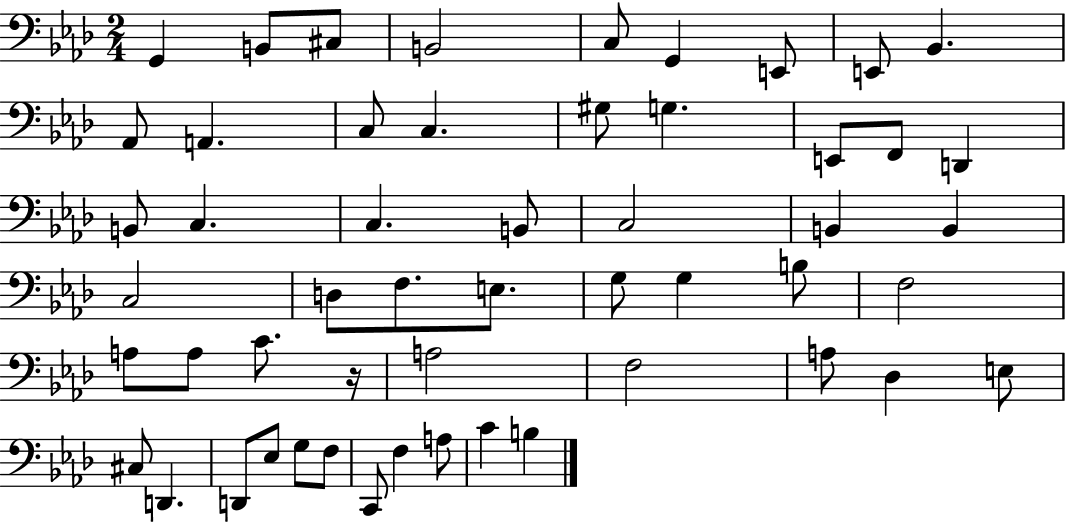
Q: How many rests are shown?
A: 1